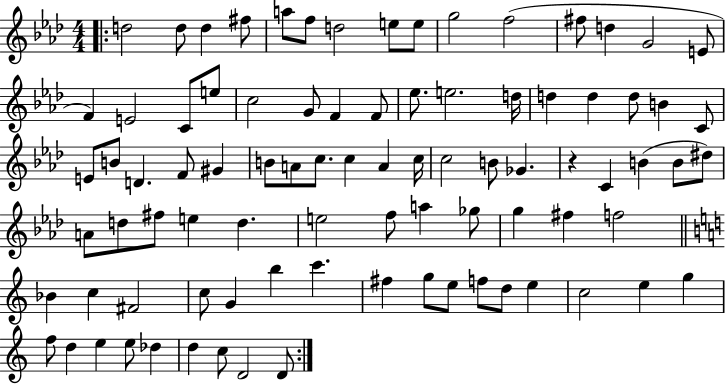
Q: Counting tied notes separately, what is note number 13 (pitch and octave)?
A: D5